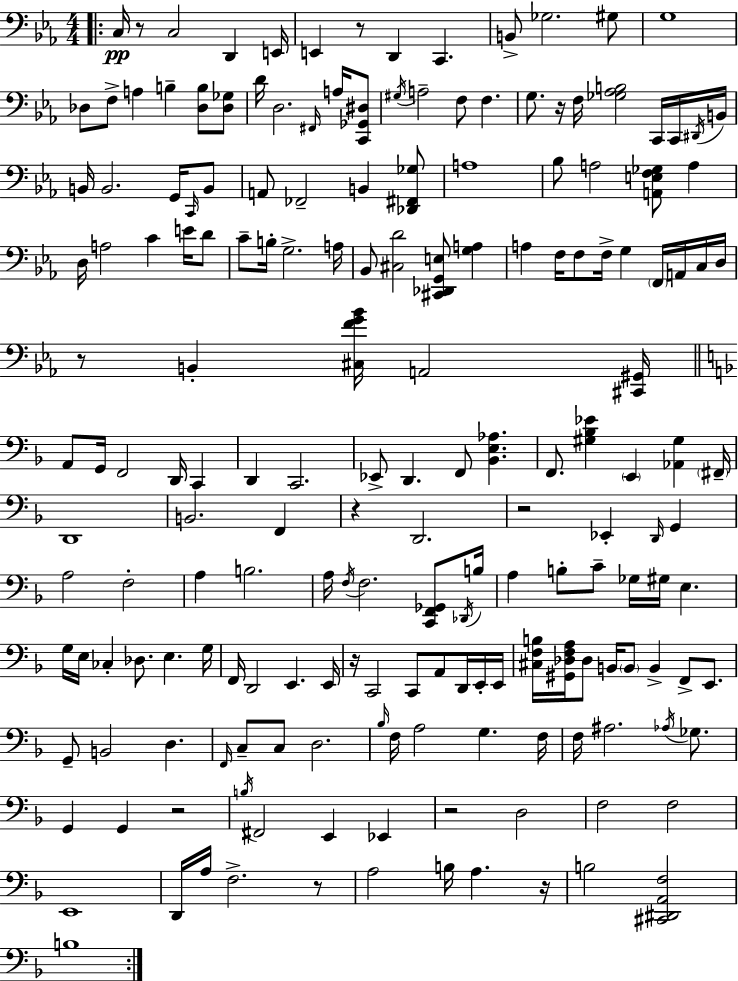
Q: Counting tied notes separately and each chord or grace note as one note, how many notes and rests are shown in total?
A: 182